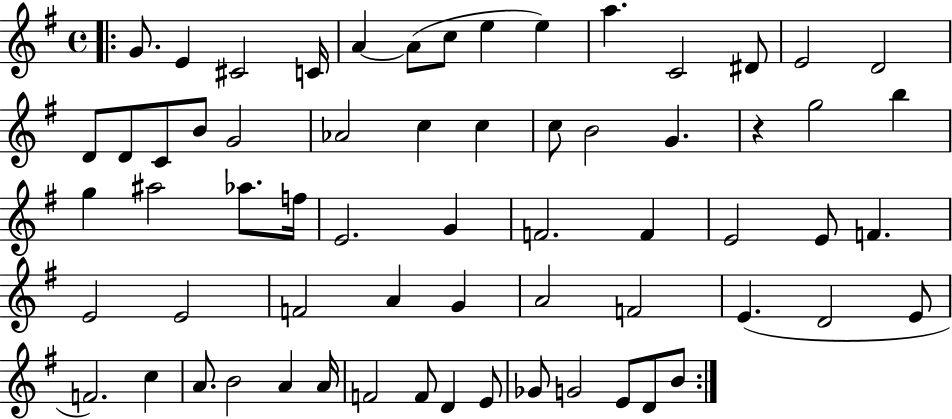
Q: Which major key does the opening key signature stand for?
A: G major